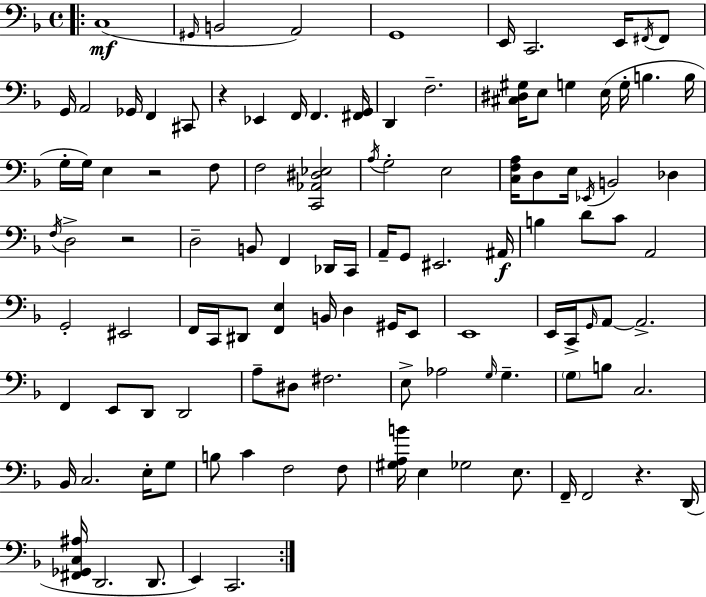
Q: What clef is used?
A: bass